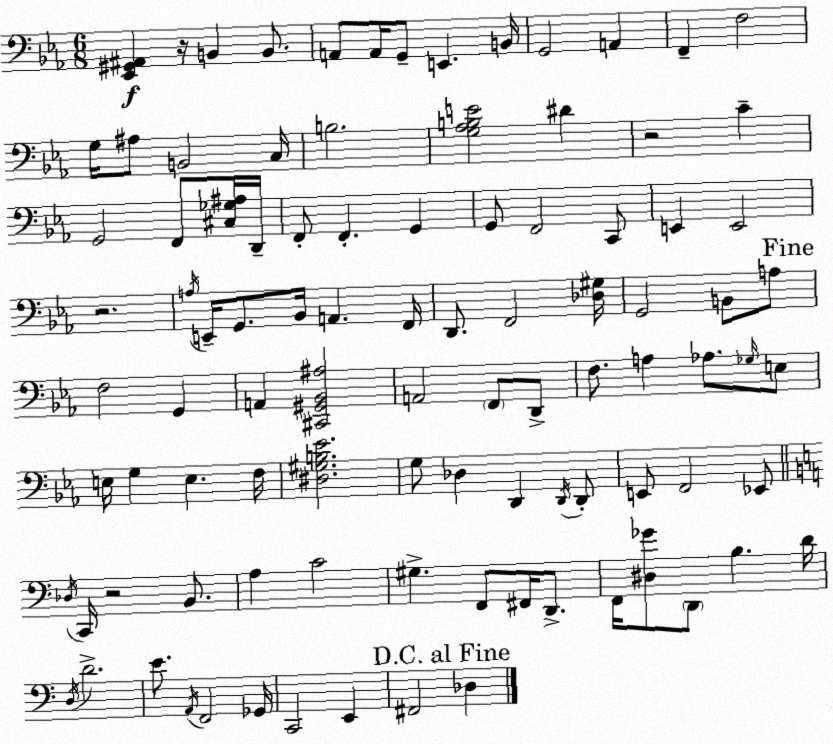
X:1
T:
M:6/8
L:1/8
K:Eb clef=bass
!f![E,,^G,,^A,,]2 z/2 =B,,2 =B,,3/2 | =A,, =A,,/2 !tenuto!G,, =E,,3 =B,,/2 | G,,4 =A,,2 | !tenuto!F,,2 F,4 |
G,/2 ^A, =B,,4 C,/2 | =B,6 | [G,A,=B,=E]4 ^D2 | z4 !tenuto!C2 |
G,,4 F,, [^C,_G,^A,]/2 !tenuto!D,,/2 | .F,, .F,,3 G,,2 | G,, F,,4 C,, | =E,,2 =E,,4 |
z6 | {/=A,/2} !tenuto!=E,,/2 G,,3/2 B,,/2 =A,,3 F,,/2 | D,,3/2 F,,4 [_D,^G,]/2 | G,,4 =B,, =A, "^Fine"|
F,4 G,,2 | =A,,2 [^C,,^G,,B,,^A,]4 | =A,,4 F,, !accent!D,, | F,3/2 =A,2 _A,3/2 {_G,/2} =E, |
=E,/2 G,2 =E,3 F,/2 | [^D,^G,=B,E]6 | G, _D,2 =D,,2 {/=D,,/2} .=D,, | =E,, F,,4 _E,, ||
K:C clef=bass
{/_D,/2} C,,/2 z4 B,,3/2 | A,2 C4 | !accent!^G,3 F,, ^F,,/2 !accent!D,,3/2 | F,,/2 [^D,_G] =D,, B,3 =D/2 |
{/D,/2} !accent!D6 | E3/2 {/A,,/2} F,,4 _G,,/2 | C,,4 E,,2 | ^F,,4 _D,2 "^D.C. al Fine"|]